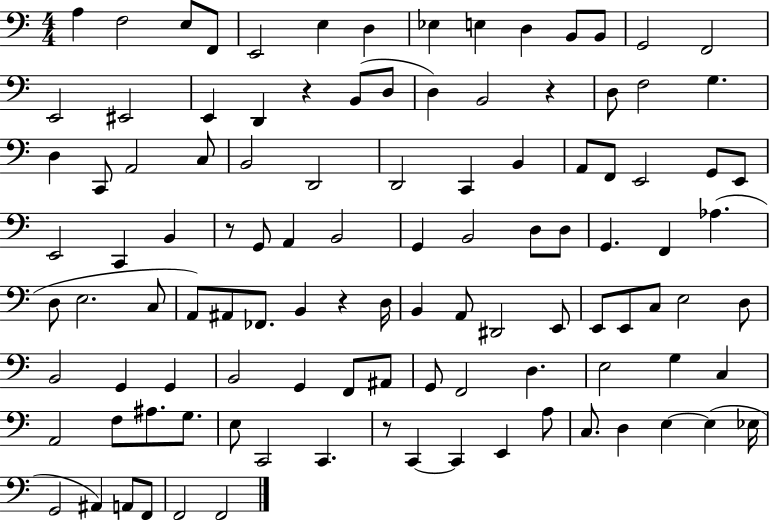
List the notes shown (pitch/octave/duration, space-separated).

A3/q F3/h E3/e F2/e E2/h E3/q D3/q Eb3/q E3/q D3/q B2/e B2/e G2/h F2/h E2/h E#2/h E2/q D2/q R/q B2/e D3/e D3/q B2/h R/q D3/e F3/h G3/q. D3/q C2/e A2/h C3/e B2/h D2/h D2/h C2/q B2/q A2/e F2/e E2/h G2/e E2/e E2/h C2/q B2/q R/e G2/e A2/q B2/h G2/q B2/h D3/e D3/e G2/q. F2/q Ab3/q. D3/e E3/h. C3/e A2/e A#2/e Fb2/e. B2/q R/q D3/s B2/q A2/e D#2/h E2/e E2/e E2/e C3/e E3/h D3/e B2/h G2/q G2/q B2/h G2/q F2/e A#2/e G2/e F2/h D3/q. E3/h G3/q C3/q A2/h F3/e A#3/e. G3/e. E3/e C2/h C2/q. R/e C2/q C2/q E2/q A3/e C3/e. D3/q E3/q E3/q Eb3/s G2/h A#2/q A2/e F2/e F2/h F2/h